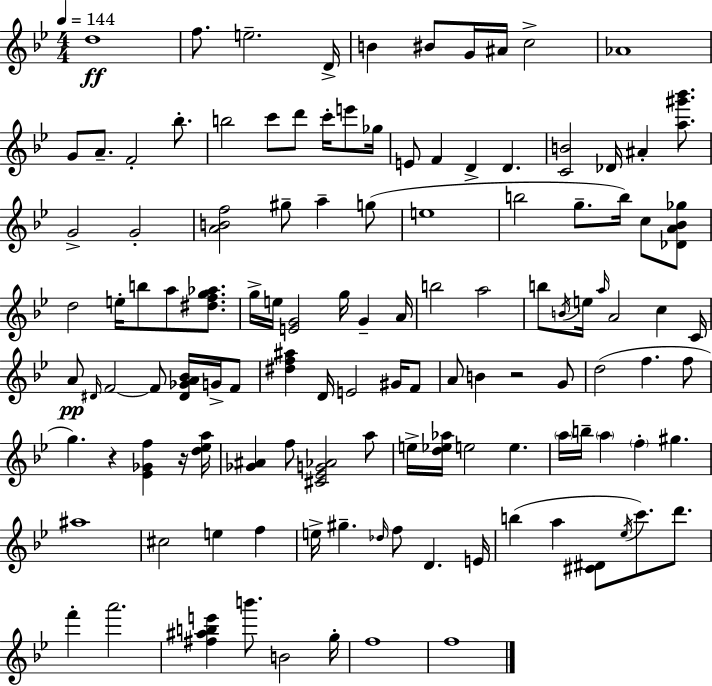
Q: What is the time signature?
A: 4/4